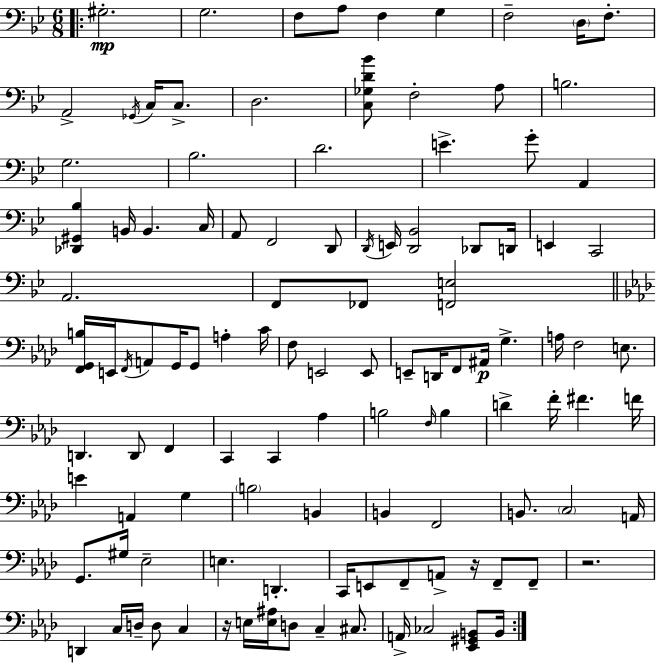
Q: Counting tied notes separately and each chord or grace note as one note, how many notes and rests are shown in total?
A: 112